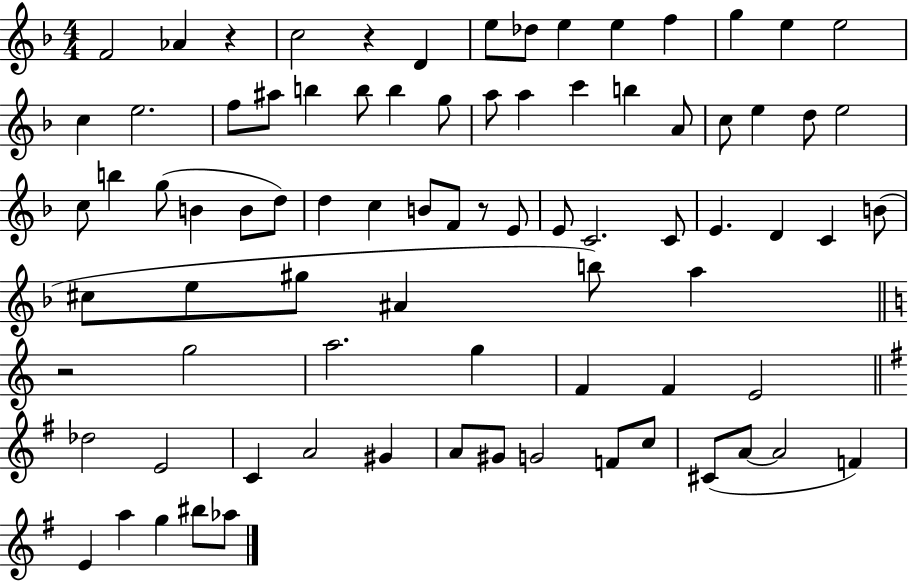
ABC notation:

X:1
T:
M:4/4
L:1/8
K:F
F4 _A2 z2 | c4 z2 D2 | e _d e2 e2 f2 | g2 e2 e4 |
c2 e6 | f ^a =b2 =b =b2 g | a a2 c'2 =b2 A | c e2 d e4 |
c =b2 (g =B2 =B d) | d2 c2 =B F z E | E C6 C | E3 D2 C2 (=B |
^c e ^g ^A2 =b) =a2 ||
K:C
z4 g4 | a6 g2 | F2 F2 E4 ||
K:Em
_d4 E4 | C2 A4 ^G2 | A ^G =G4 =F c | (^C A- A4 =F2) |
E2 a2 g2 ^b _a |]